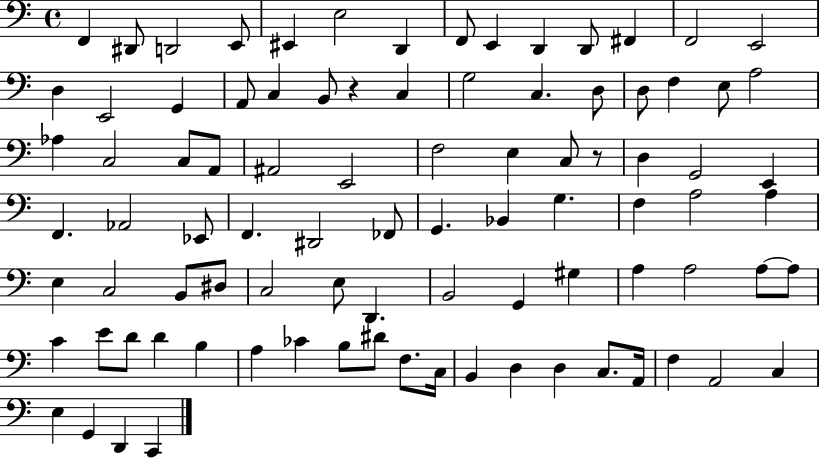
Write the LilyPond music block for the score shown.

{
  \clef bass
  \time 4/4
  \defaultTimeSignature
  \key c \major
  f,4 dis,8 d,2 e,8 | eis,4 e2 d,4 | f,8 e,4 d,4 d,8 fis,4 | f,2 e,2 | \break d4 e,2 g,4 | a,8 c4 b,8 r4 c4 | g2 c4. d8 | d8 f4 e8 a2 | \break aes4 c2 c8 a,8 | ais,2 e,2 | f2 e4 c8 r8 | d4 g,2 e,4 | \break f,4. aes,2 ees,8 | f,4. dis,2 fes,8 | g,4. bes,4 g4. | f4 a2 a4 | \break e4 c2 b,8 dis8 | c2 e8 d,4. | b,2 g,4 gis4 | a4 a2 a8~ a8 | \break c'4 e'8 d'8 d'4 b4 | a4 ces'4 b8 dis'8 f8. c16 | b,4 d4 d4 c8. a,16 | f4 a,2 c4 | \break e4 g,4 d,4 c,4 | \bar "|."
}